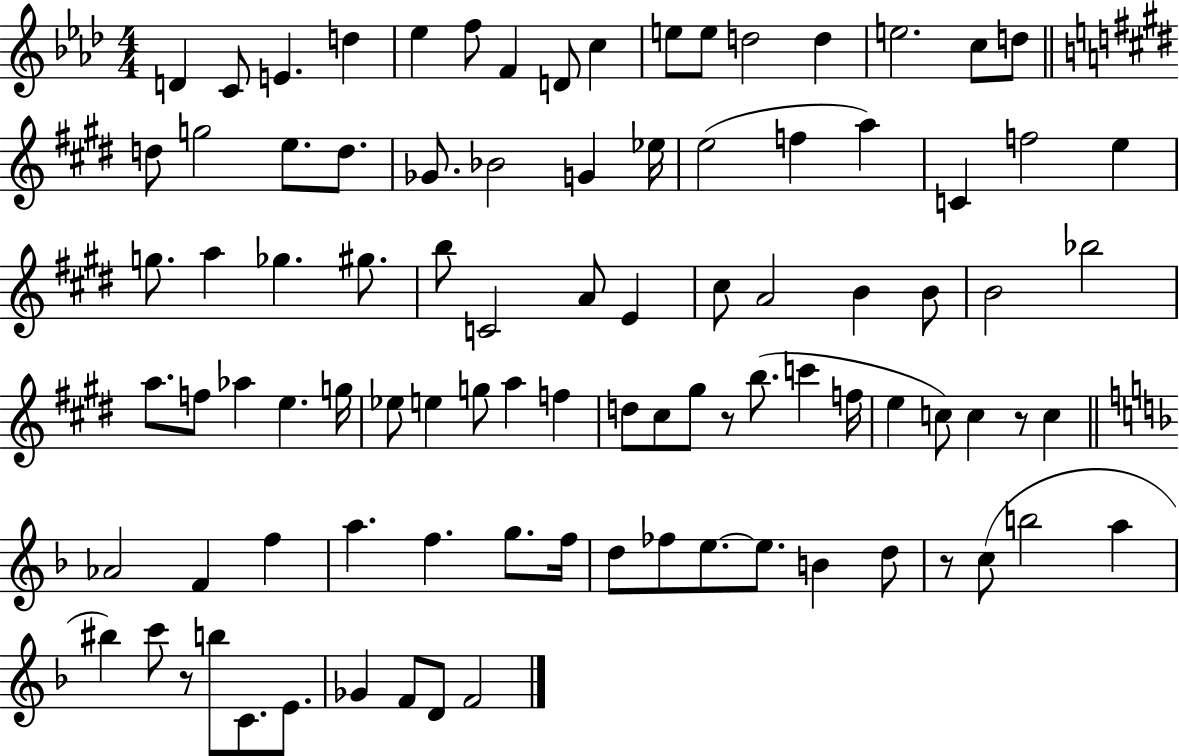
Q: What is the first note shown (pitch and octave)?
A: D4